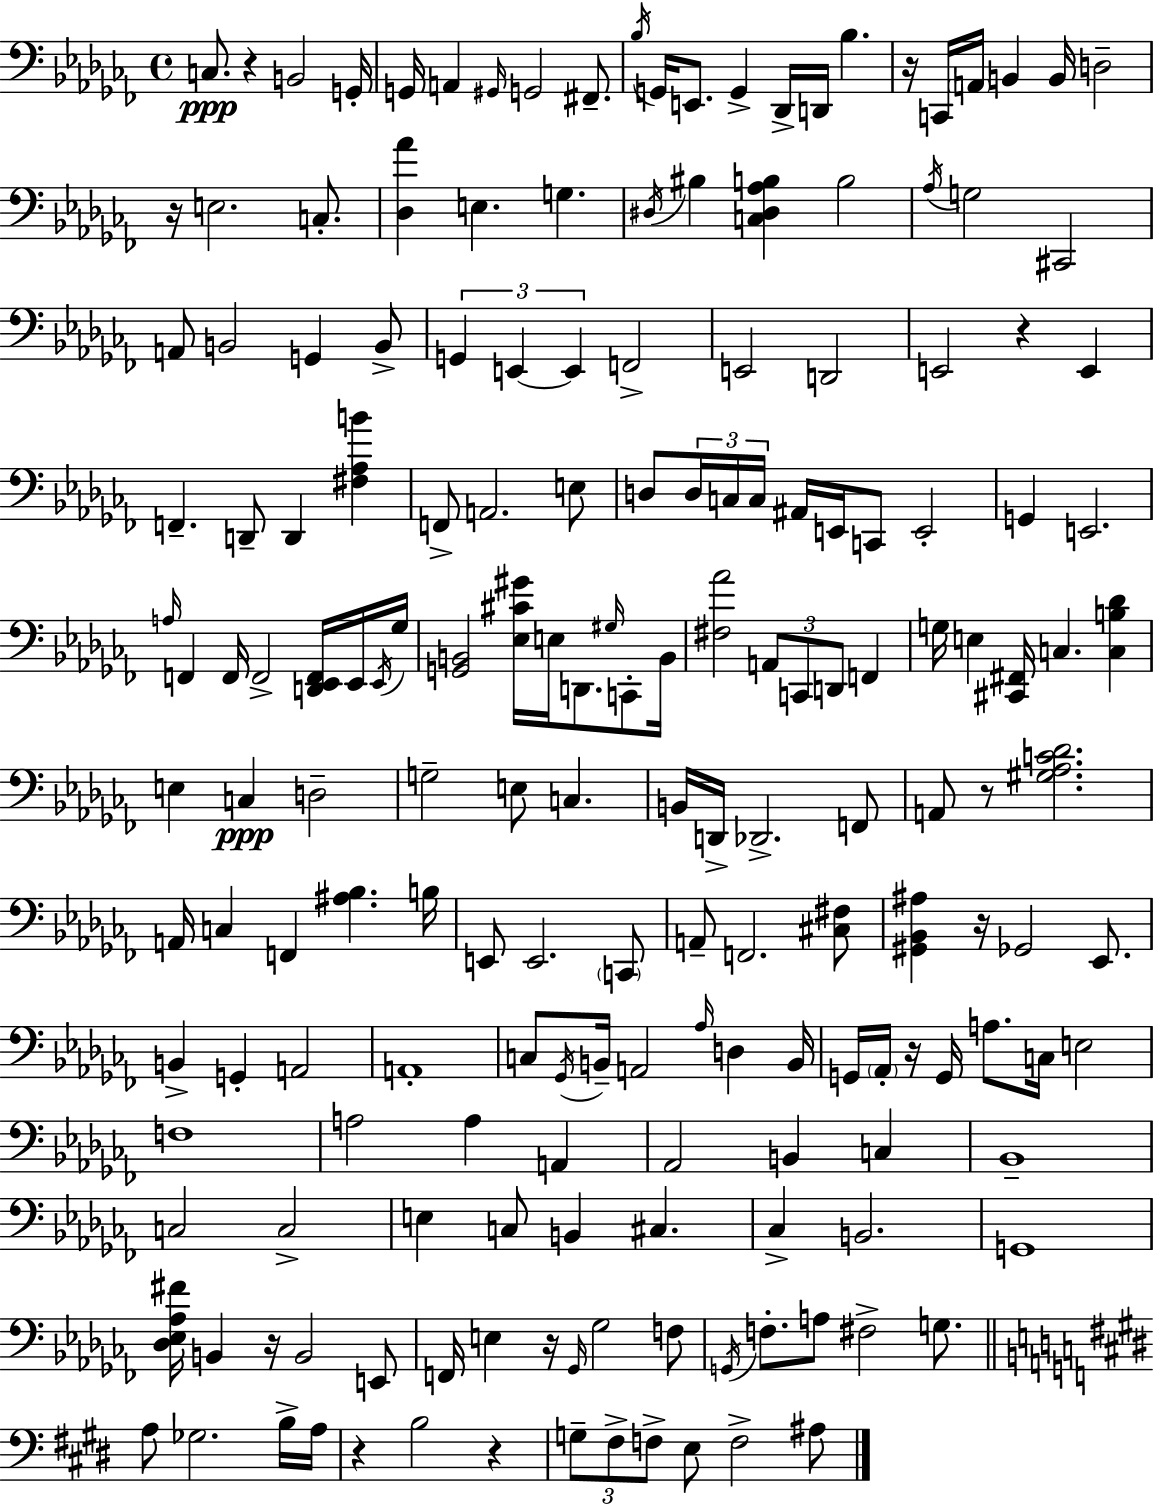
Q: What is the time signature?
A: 4/4